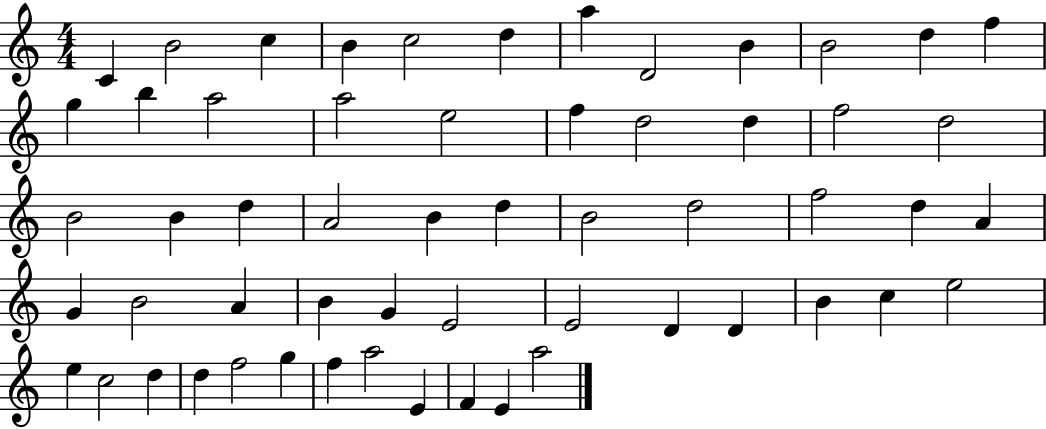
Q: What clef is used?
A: treble